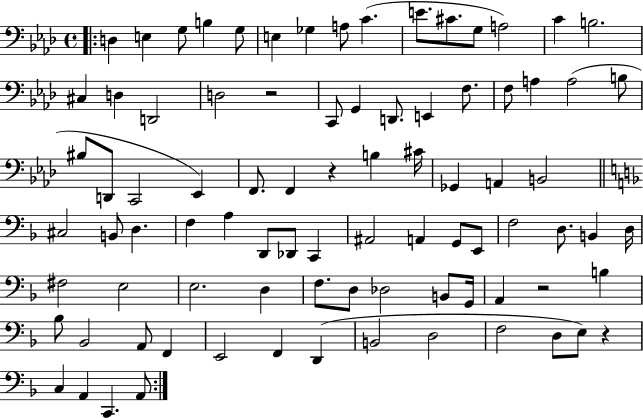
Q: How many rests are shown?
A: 4